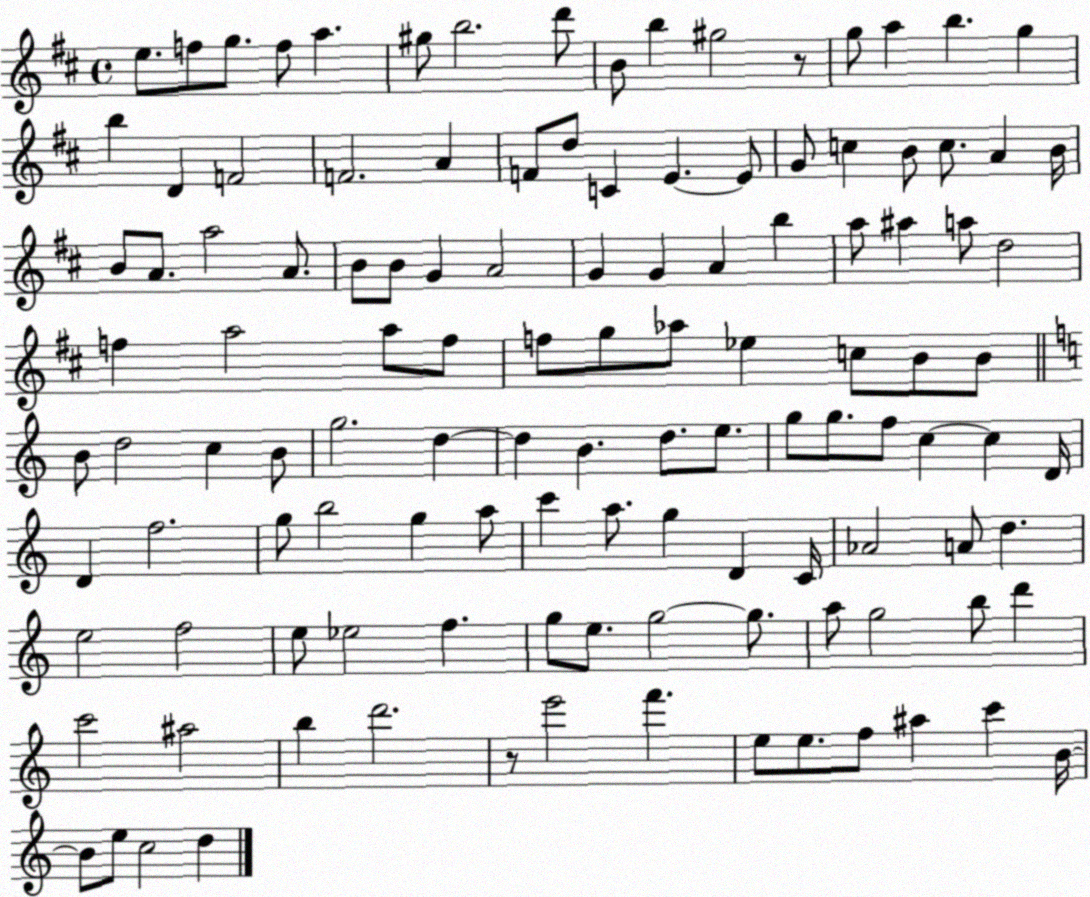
X:1
T:
M:C
L:1/8
K:D
e3/2 =f g3/2 =f a3 | ^g b6 d' | B b2 ^g4 z | g a2 b3 g2 |
b2 D2 =F4 | =F6 A2 | =F d =C2 E3- E | G =c2 B =c3/2 A2 B/2 |
B A3/2 a4 A3/2 | B B G2 A4 | G2 G2 A2 b2 | a ^a2 =a d4 |
=f2 a4 a =f | =f g _a _e2 =c B B ||
K:C
B d4 c2 B | g6 d2- | d2 B3 d3/2 e3/2 | g g3/2 f c2- c2 D/2 |
D2 f6 | g b4 g2 a | c'2 a3/2 g2 D2 C/2 | _A4 =A d3 |
e4 f4 | e _e4 f3 | g e3/2 g4- g3/2 | a g4 b d'2 |
c'4 ^a4 | b2 d'6 | z e'4 f'3 | e e3/2 f ^a2 c'2 B/2- |
B e c4 d2 |]